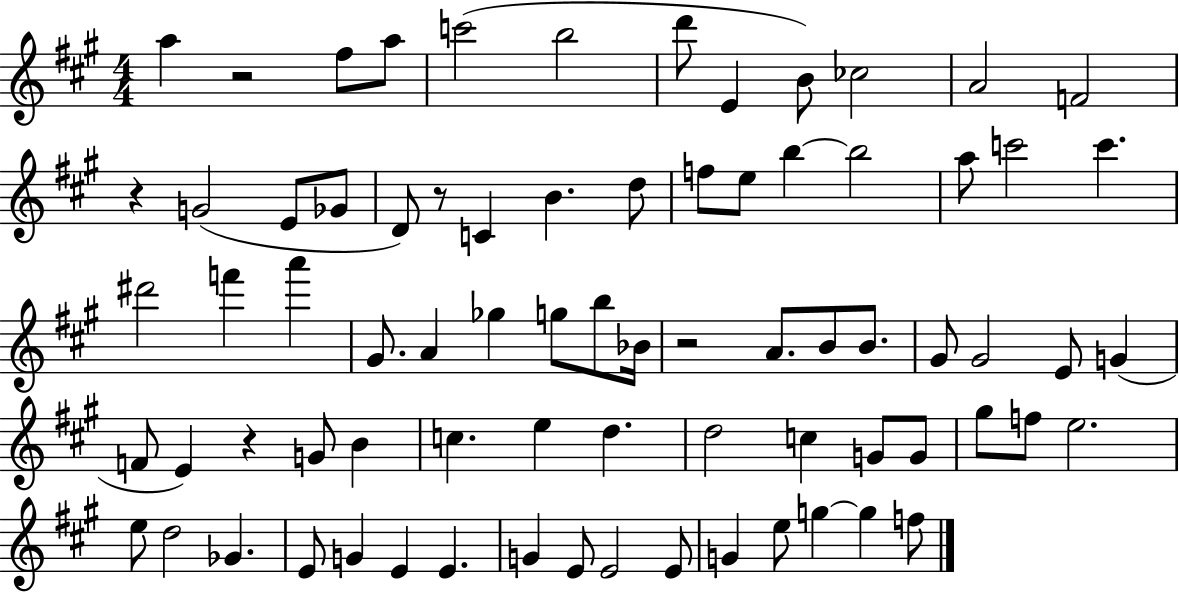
X:1
T:
M:4/4
L:1/8
K:A
a2 z4 f a | (=c'4 b4 | d' E2 B) _c4 | A4 =F4 |
z2 (=G4 E _G | D) z =C2 B3 d | =f e b2- b4 | a =c'4 =c'3 |
^d'4 =f'2 a'2 | G3/2 A2 _g2 =g b _B/2 | z4 A3/2 B B3/2 | G G4 E (=G2 |
=F E2) z2 =G B2 | =c3 e2 d3 | d4 =c2 =G =G | g =f e6 |
e d4 _G3 | E =G2 E2 E3 | =G2 E E4 E | =G2 e =g2- =g2 =f |]